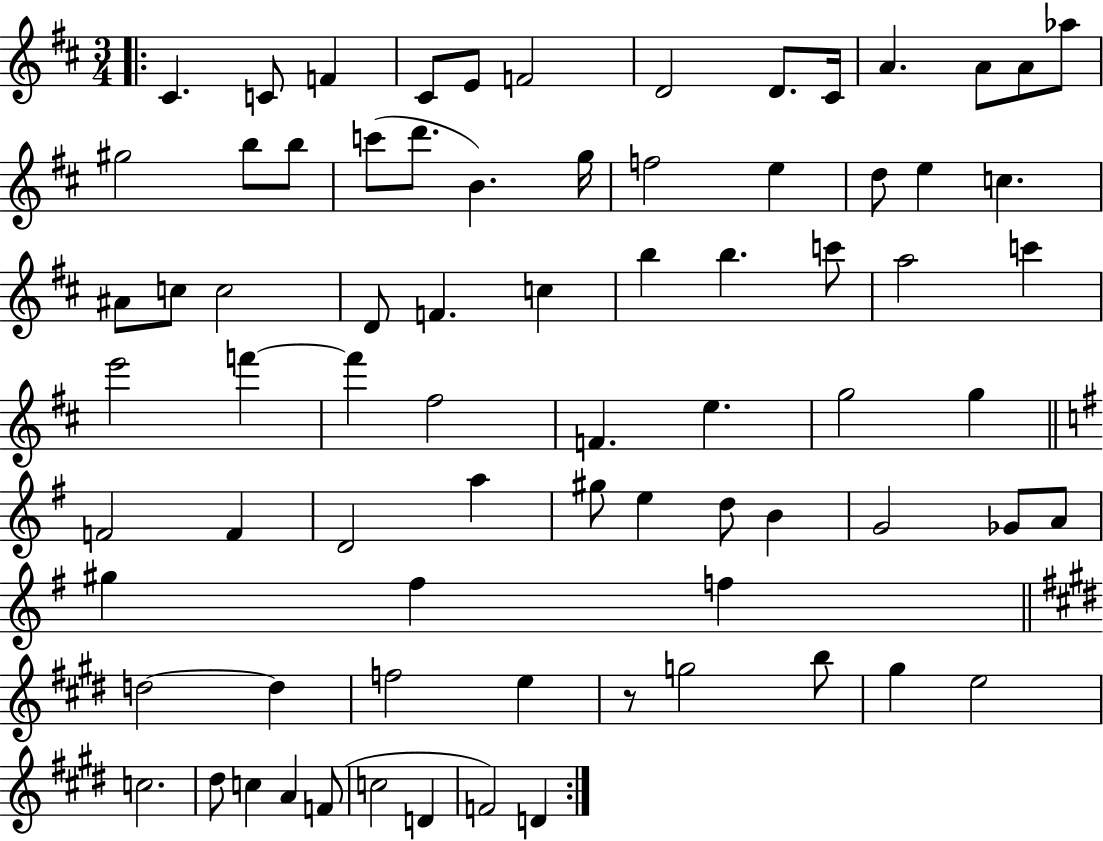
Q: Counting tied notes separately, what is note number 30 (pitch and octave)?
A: F4